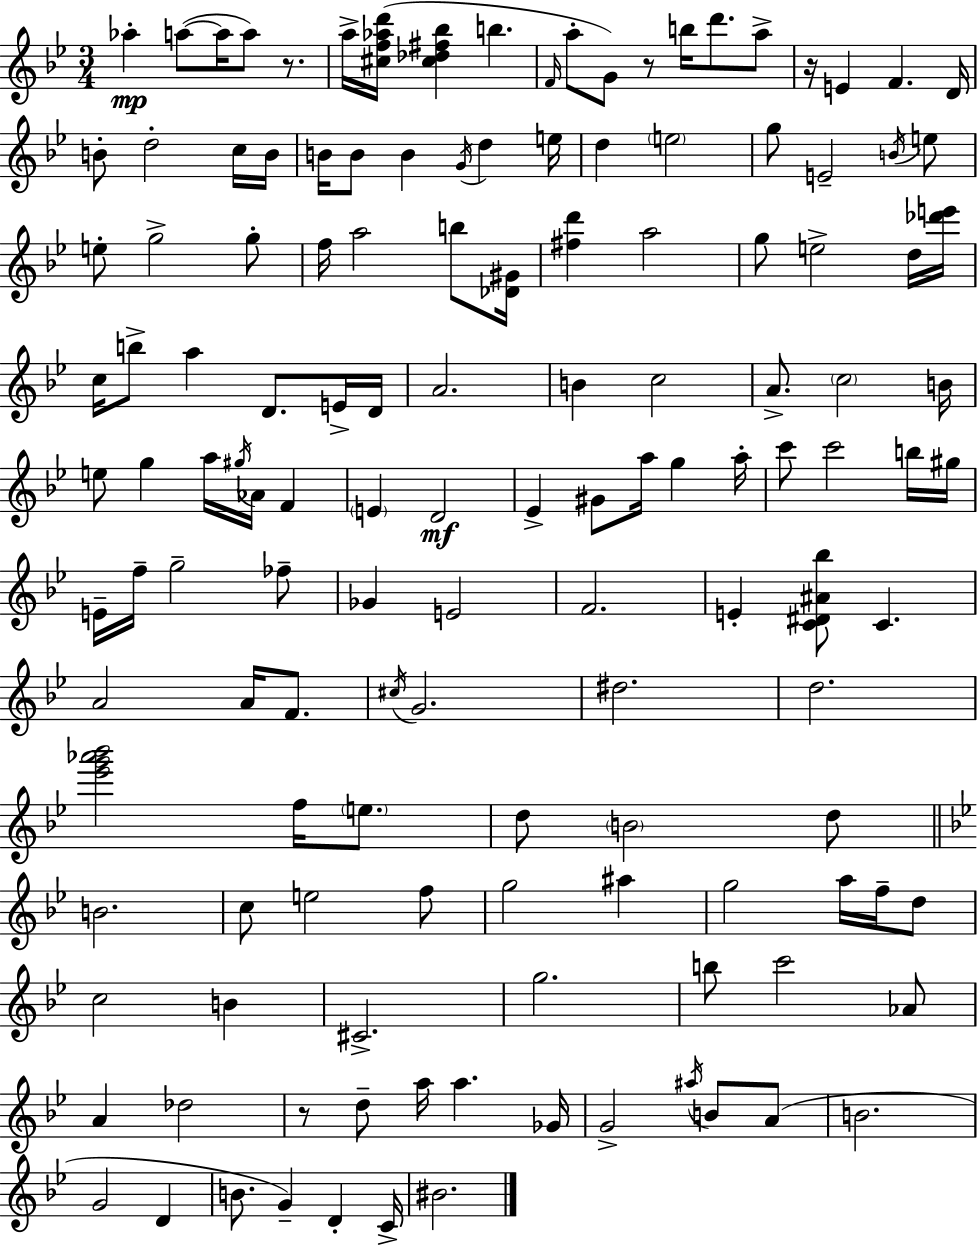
Ab5/q A5/e A5/s A5/e R/e. A5/s [C#5,F5,Ab5,D6]/s [C#5,Db5,F#5,Bb5]/q B5/q. {F4/s} A5/e G4/e R/e B5/s D6/e. A5/e R/s E4/q F4/q. D4/s B4/e D5/h C5/s B4/s B4/s B4/e B4/q {G4/s} D5/q E5/s D5/q E5/h G5/e E4/h {B4/s} E5/e E5/e G5/h G5/e F5/s A5/h B5/e [Db4,G#4]/s [F#5,D6]/q A5/h G5/e E5/h D5/s [Db6,E6]/s C5/s B5/e A5/q D4/e. E4/s D4/s A4/h. B4/q C5/h A4/e. C5/h B4/s E5/e G5/q A5/s {G#5/s} Ab4/s F4/q E4/q D4/h Eb4/q G#4/e A5/s G5/q A5/s C6/e C6/h B5/s G#5/s E4/s F5/s G5/h Fb5/e Gb4/q E4/h F4/h. E4/q [C4,D#4,A#4,Bb5]/e C4/q. A4/h A4/s F4/e. {C#5/s} G4/h. D#5/h. D5/h. [Eb6,G6,Ab6,Bb6]/h F5/s E5/e. D5/e B4/h D5/e B4/h. C5/e E5/h F5/e G5/h A#5/q G5/h A5/s F5/s D5/e C5/h B4/q C#4/h. G5/h. B5/e C6/h Ab4/e A4/q Db5/h R/e D5/e A5/s A5/q. Gb4/s G4/h {A#5/s} B4/e A4/e B4/h. G4/h D4/q B4/e. G4/q D4/q C4/s B#4/h.